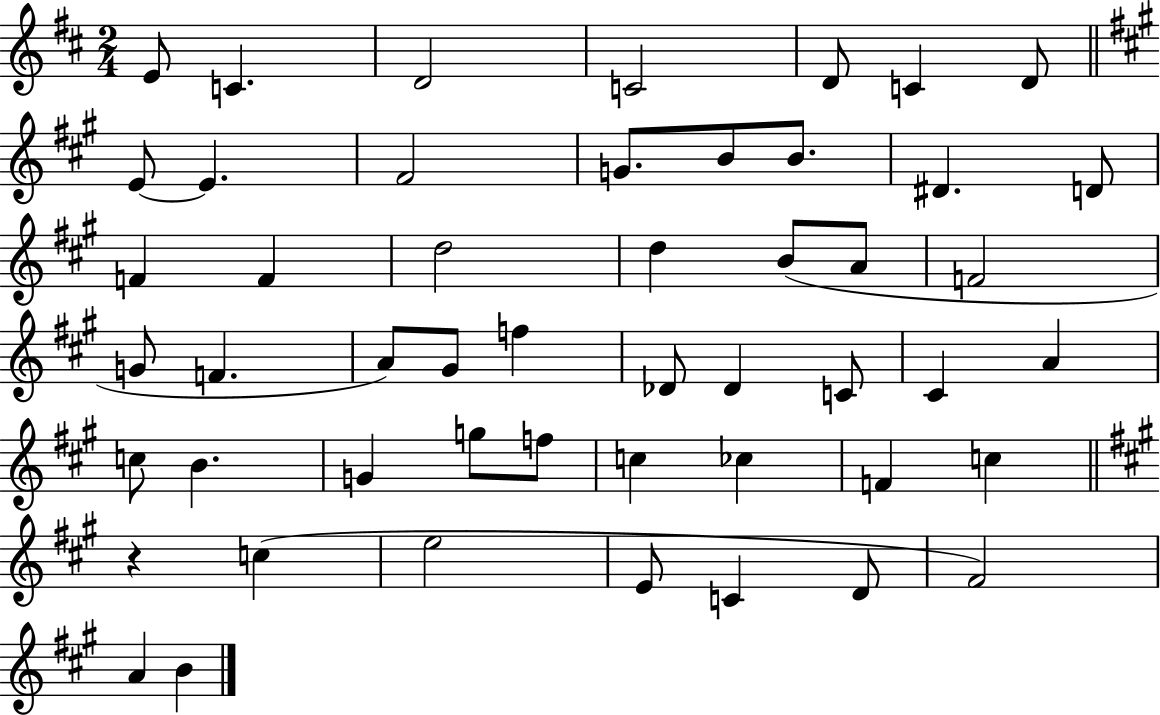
E4/e C4/q. D4/h C4/h D4/e C4/q D4/e E4/e E4/q. F#4/h G4/e. B4/e B4/e. D#4/q. D4/e F4/q F4/q D5/h D5/q B4/e A4/e F4/h G4/e F4/q. A4/e G#4/e F5/q Db4/e Db4/q C4/e C#4/q A4/q C5/e B4/q. G4/q G5/e F5/e C5/q Cb5/q F4/q C5/q R/q C5/q E5/h E4/e C4/q D4/e F#4/h A4/q B4/q